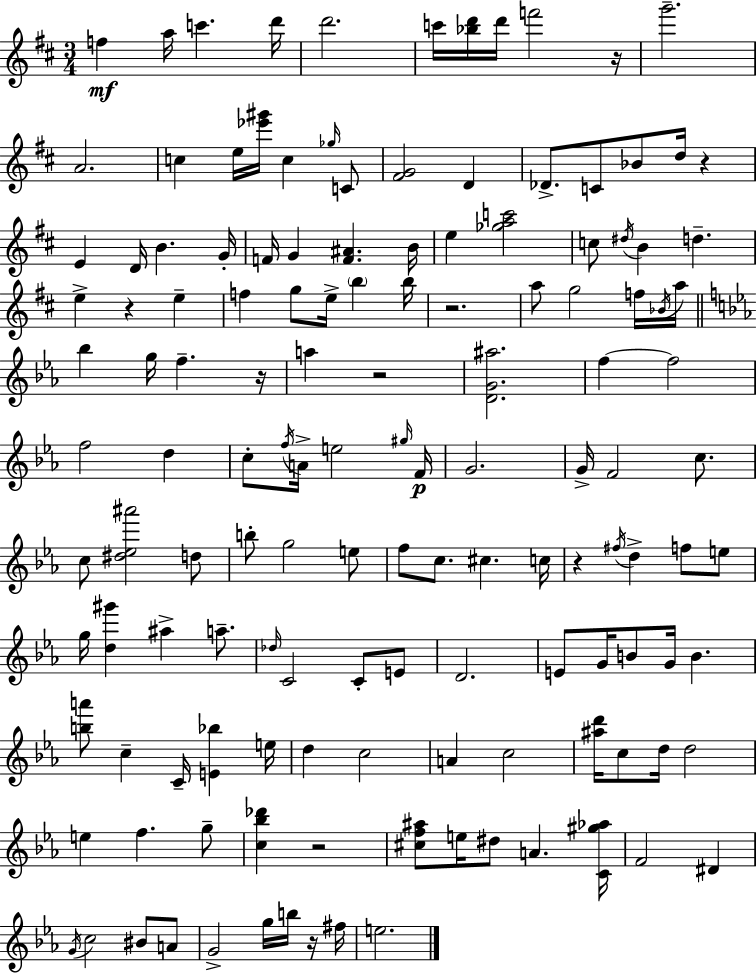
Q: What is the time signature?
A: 3/4